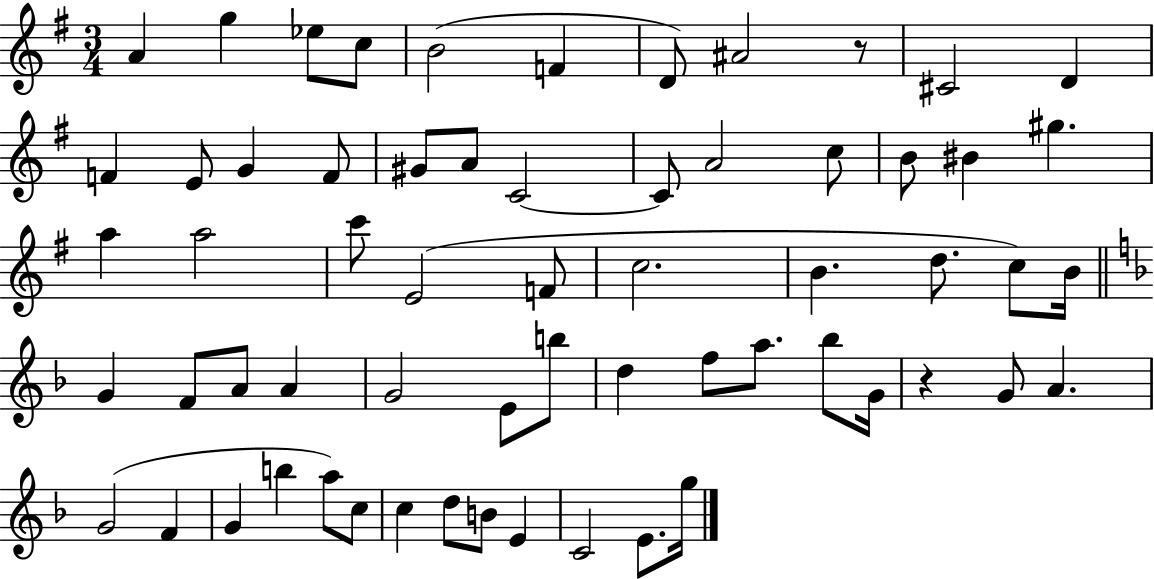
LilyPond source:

{
  \clef treble
  \numericTimeSignature
  \time 3/4
  \key g \major
  a'4 g''4 ees''8 c''8 | b'2( f'4 | d'8) ais'2 r8 | cis'2 d'4 | \break f'4 e'8 g'4 f'8 | gis'8 a'8 c'2~ | c'8 a'2 c''8 | b'8 bis'4 gis''4. | \break a''4 a''2 | c'''8 e'2( f'8 | c''2. | b'4. d''8. c''8) b'16 | \break \bar "||" \break \key f \major g'4 f'8 a'8 a'4 | g'2 e'8 b''8 | d''4 f''8 a''8. bes''8 g'16 | r4 g'8 a'4. | \break g'2( f'4 | g'4 b''4 a''8) c''8 | c''4 d''8 b'8 e'4 | c'2 e'8. g''16 | \break \bar "|."
}